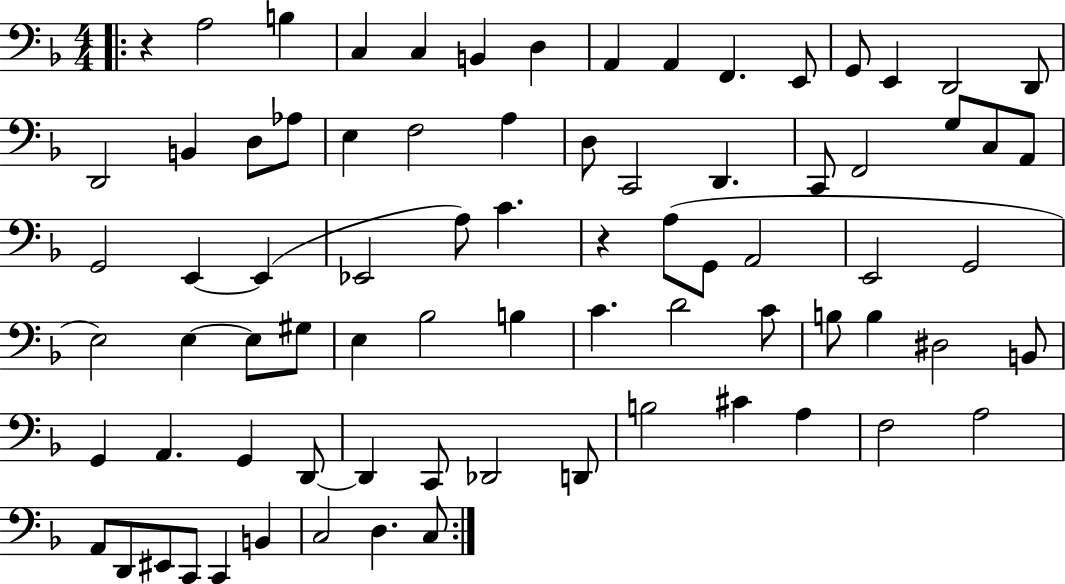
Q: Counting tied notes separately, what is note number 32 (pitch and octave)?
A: E2